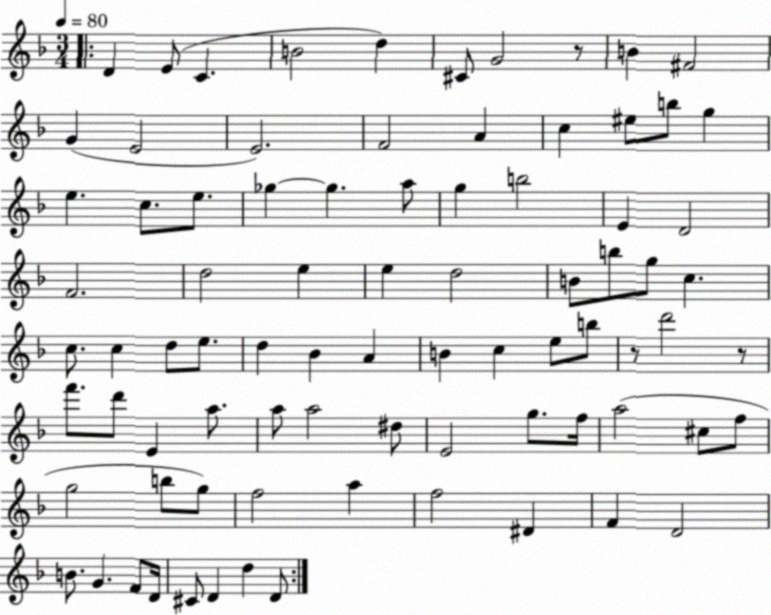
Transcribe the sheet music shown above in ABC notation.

X:1
T:
M:3/4
L:1/8
Q:1/4=80
K:F
|: D2 (E C3 | =B4 d2) | ^C G4 z | =B2 ^F4 |
(G2 E4 | E6) | F4 A2 | c2 ^e =b g2 |
e3 c3/2 e3/2 | _g2- _g3 a | g2 =b4 | E2 D4 |
F6 | d4 e2 | e2 d4 | =B =b g c3 |
c3/2 c2 d e3/2 | d2 B2 A2 | =B2 c2 e =b | z d'4 z |
f'3/2 d' E2 a3/2 | a a4 ^d | E4 g3/2 f/2 | (a4 ^c f |
g4 =b g) | f4 a2 | f4 ^D2 | F2 D4 |
=B3/2 G3 F D/2 | ^C D2 d2 D :|